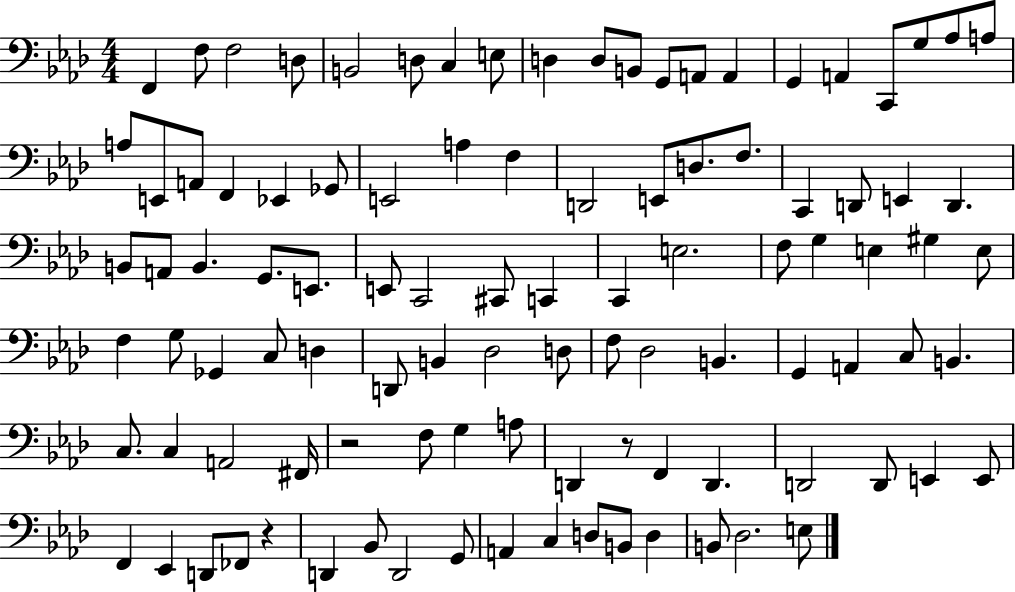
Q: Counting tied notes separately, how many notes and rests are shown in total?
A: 102